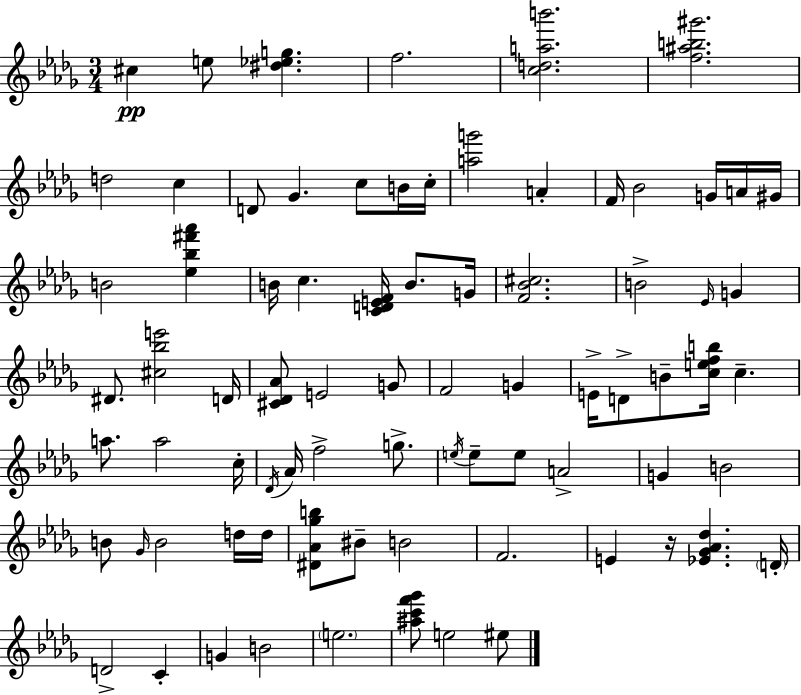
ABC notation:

X:1
T:
M:3/4
L:1/8
K:Bbm
!pp!^c2 =e [^d_e=g]3 | f6 | [c=d=a=b']6 | [f^a=b^g']6 |
=d4 c2 | =D G3 c =B/2 .c/2 | [=a=g']4 .=A2 | F/2 B4 =G/2 =A/2 ^G/2 |
=B4 [e_b^f'a']2 | =B/2 c3 [C=D=EF]/2 =B3/2 =G/2 | [FB^c]6 | !accent!=B4 {E/2} =G2 |
^D3/2 [^cb=e']4 =D/2 | [^CDA] =E4 =G | F4 =G2 | !accent!=E/2 !accent!=D !tenuto!=B [c=ef=b]/2 !tenuto!c3 |
=a3/2 =a4 .c/2 | {/D/2} A/2 !accent!f4 !accent!=g3/2 | {/=e/2} !tenuto!=e =e !accent!=A4 | =G2 =B4 |
=B {G/2} =B4 =d/2 =d/2 | [^DAg=b] !tenuto!^B =B4 | F6 | =E2 z/2 [_EGAd]3 .=D/2 |
!accent!=D4 .C2 | =G2 =B4 | =e6 | [^ac'f'g'] =e4 ^e |]